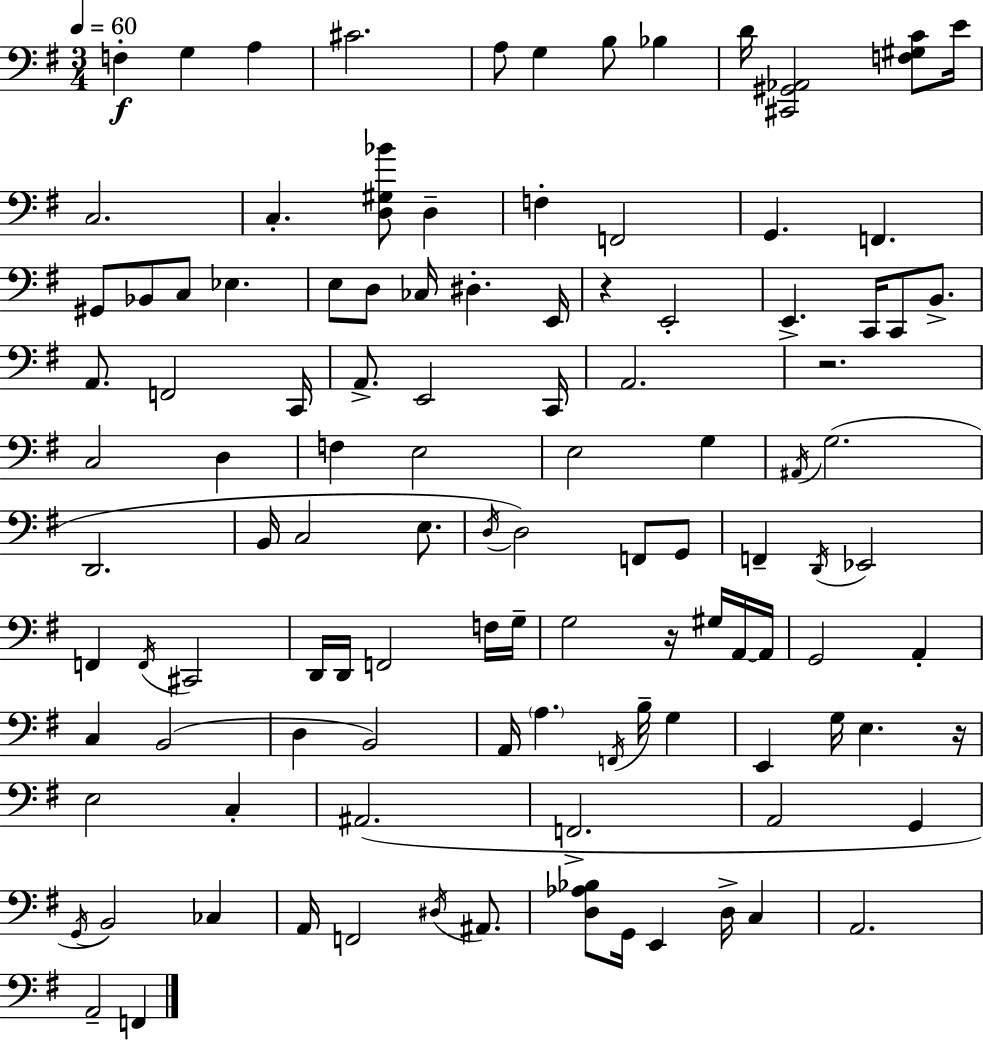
{
  \clef bass
  \numericTimeSignature
  \time 3/4
  \key e \minor
  \tempo 4 = 60
  f4-.\f g4 a4 | cis'2. | a8 g4 b8 bes4 | d'16 <cis, gis, aes,>2 <f gis c'>8 e'16 | \break c2. | c4.-. <d gis bes'>8 d4-- | f4-. f,2 | g,4. f,4. | \break gis,8 bes,8 c8 ees4. | e8 d8 ces16 dis4.-. e,16 | r4 e,2-. | e,4.-> c,16 c,8 b,8.-> | \break a,8. f,2 c,16 | a,8.-> e,2 c,16 | a,2. | r2. | \break c2 d4 | f4 e2 | e2 g4 | \acciaccatura { ais,16 } g2.( | \break d,2. | b,16 c2 e8. | \acciaccatura { d16 }) d2 f,8 g,8 | f,4-- \acciaccatura { d,16 } ees,2 | \break f,4 \acciaccatura { f,16 } cis,2 | d,16 d,16 f,2 f16 g16-- | g2 r16 gis16 a,16~ a,16 | g,2 a,4-. | \break c4 b,2( | d4 b,2) | a,16 \parenthesize a4. \acciaccatura { f,16 } b16-- g4 | e,4 g16 e4. r16 | \break e2 c4-. | ais,2.( | f,2.-> | a,2 g,4 | \break \acciaccatura { g,16 } b,2) ces4 | a,16 f,2 \acciaccatura { dis16 } ais,8. | <d aes bes>8 g,16 e,4 d16-> c4 | a,2. | \break a,2-- f,4 | \bar "|."
}